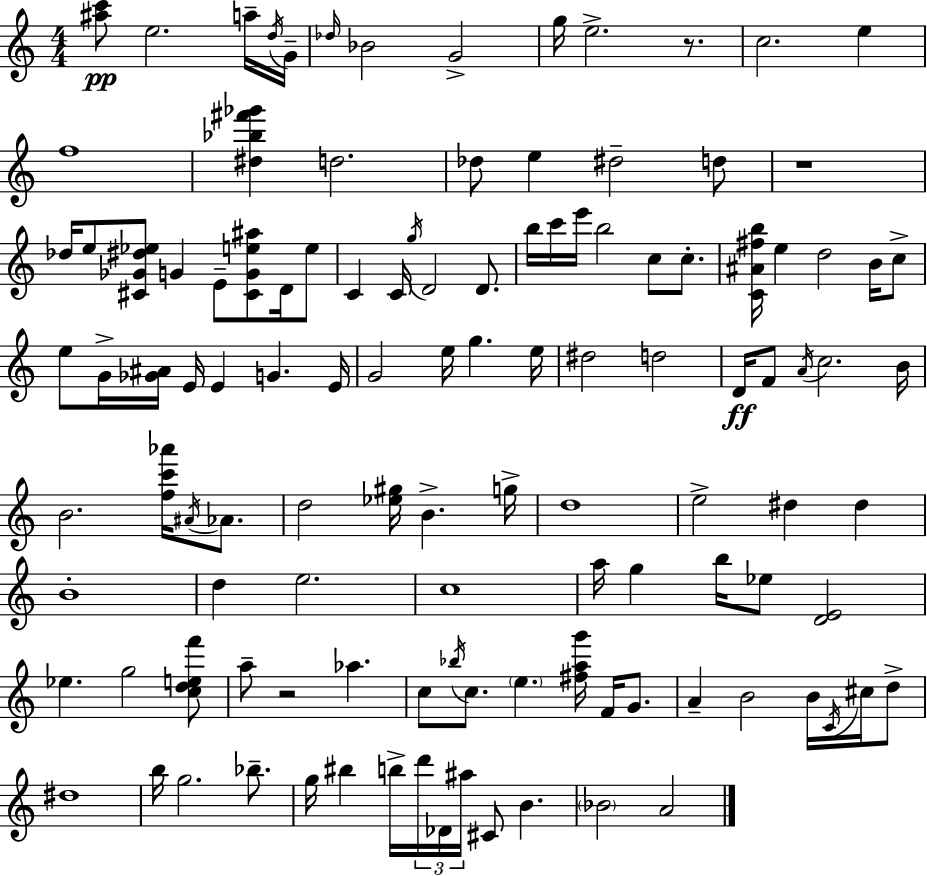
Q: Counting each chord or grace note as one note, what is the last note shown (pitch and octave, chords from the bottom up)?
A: A4